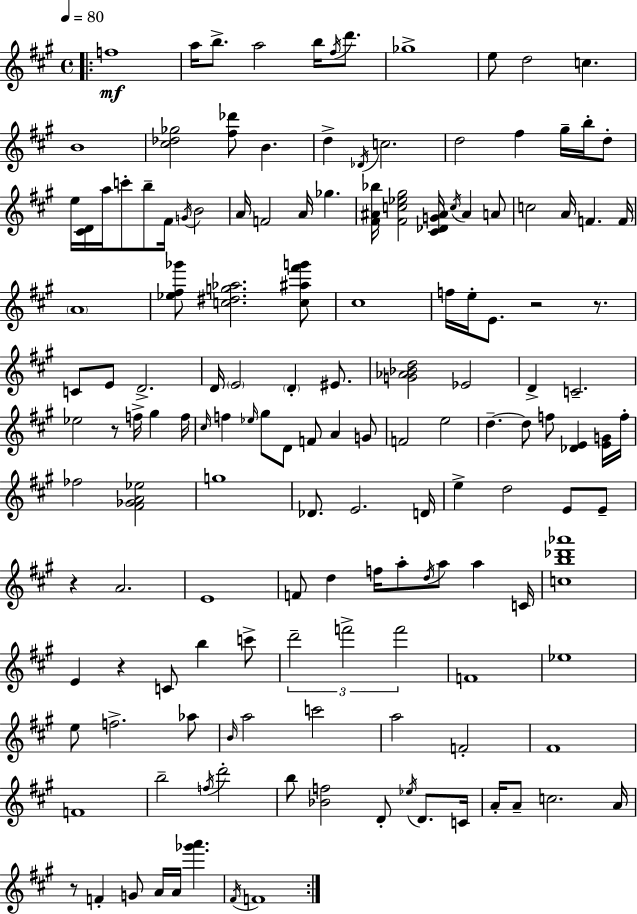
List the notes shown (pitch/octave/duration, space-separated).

F5/w A5/s B5/e. A5/h B5/s {F#5/s} D6/e. Gb5/w E5/e D5/h C5/q. B4/w [C#5,Db5,Gb5]/h [F#5,Db6]/e B4/q. D5/q {Db4/s} C5/h. D5/h F#5/q G#5/s B5/s D5/e E5/s [C#4,D4]/s A5/s C6/e B5/e F#4/s {G4/s} B4/h A4/s F4/h A4/s Gb5/q. [F#4,A#4,Bb5]/s [F#4,C5,Eb5,G#5]/h [C#4,Db4,G4,A#4]/s {C5/s} A#4/q A4/e C5/h A4/s F4/q. F4/s A4/w [Eb5,F#5,Gb6]/e [C5,D#5,G5,Ab5]/h. [C5,A#5,F#6,G6]/e C#5/w F5/s E5/s E4/e. R/h R/e. C4/e E4/e D4/h. D4/s E4/h D4/q E#4/e. [G4,Ab4,Bb4,D5]/h Eb4/h D4/q C4/h. Eb5/h R/e F5/s G#5/q F5/s {C#5/s} F5/q {Eb5/s} G#5/e D4/e F4/e A4/q G4/e F4/h E5/h D5/q. D5/e F5/e [Db4,E4]/q [E4,G4]/s F5/s Fb5/h [F#4,Gb4,A4,Eb5]/h G5/w Db4/e. E4/h. D4/s E5/q D5/h E4/e E4/e R/q A4/h. E4/w F4/e D5/q F5/s A5/e {D5/s} A5/e A5/q C4/s [C5,B5,Db6,Ab6]/w E4/q R/q C4/e B5/q C6/e 3(D6/h F6/h F6/h) F4/w Eb5/w E5/e F5/h. Ab5/e {B4/s} A5/h C6/h A5/h F4/h F#4/w F4/w B5/h {F5/s} D6/h B5/e [Bb4,F5]/h D4/e {Eb5/s} D4/e. C4/s A4/s A4/e C5/h. A4/s R/e F4/q G4/e A4/s A4/s [Gb6,A6]/q. {F#4/s} F4/w